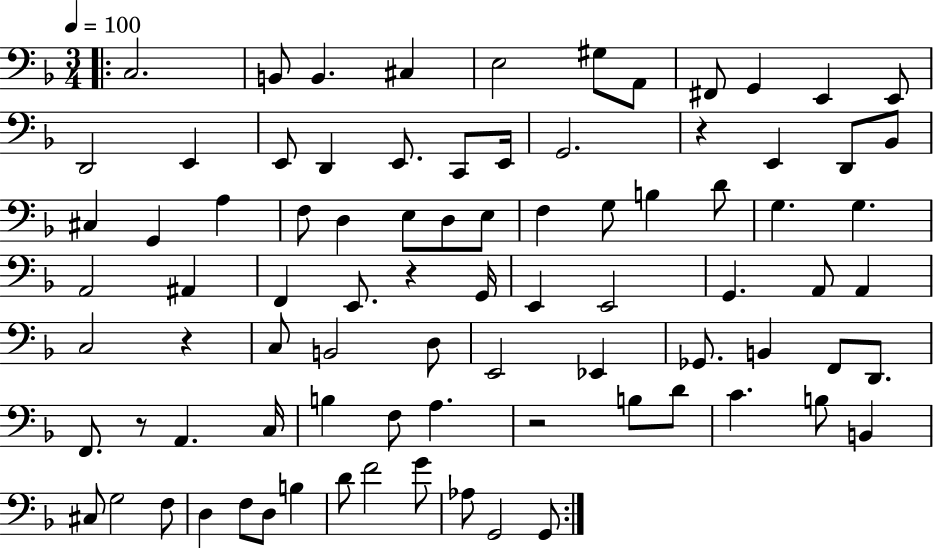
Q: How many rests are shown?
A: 5